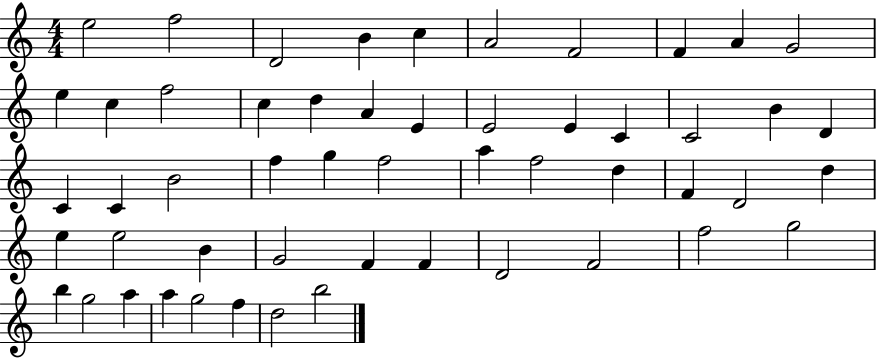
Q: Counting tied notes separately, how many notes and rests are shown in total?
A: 53